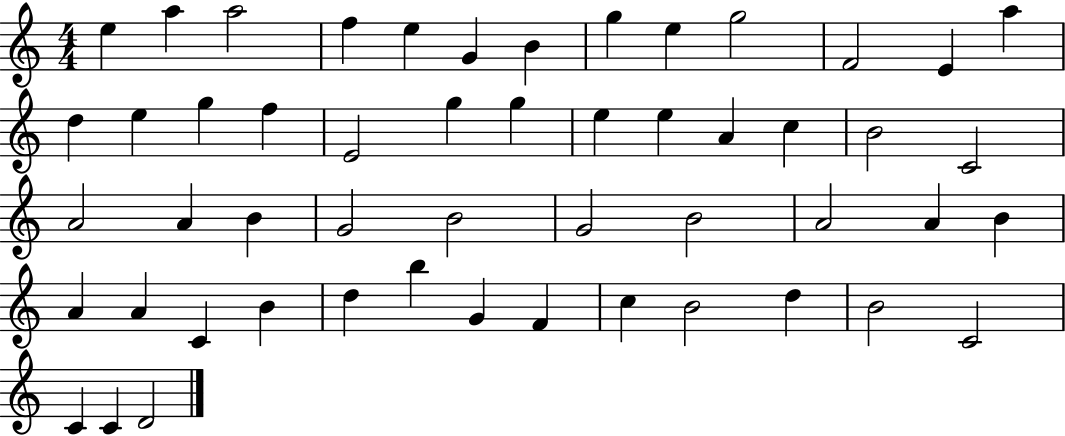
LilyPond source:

{
  \clef treble
  \numericTimeSignature
  \time 4/4
  \key c \major
  e''4 a''4 a''2 | f''4 e''4 g'4 b'4 | g''4 e''4 g''2 | f'2 e'4 a''4 | \break d''4 e''4 g''4 f''4 | e'2 g''4 g''4 | e''4 e''4 a'4 c''4 | b'2 c'2 | \break a'2 a'4 b'4 | g'2 b'2 | g'2 b'2 | a'2 a'4 b'4 | \break a'4 a'4 c'4 b'4 | d''4 b''4 g'4 f'4 | c''4 b'2 d''4 | b'2 c'2 | \break c'4 c'4 d'2 | \bar "|."
}